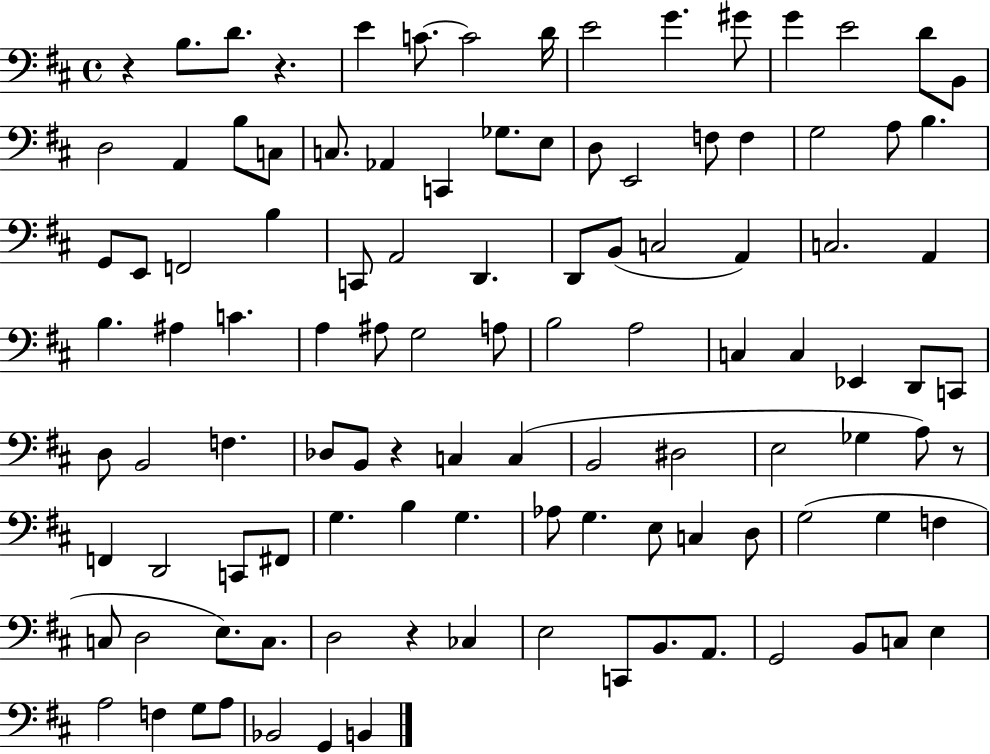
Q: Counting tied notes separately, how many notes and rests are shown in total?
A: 109